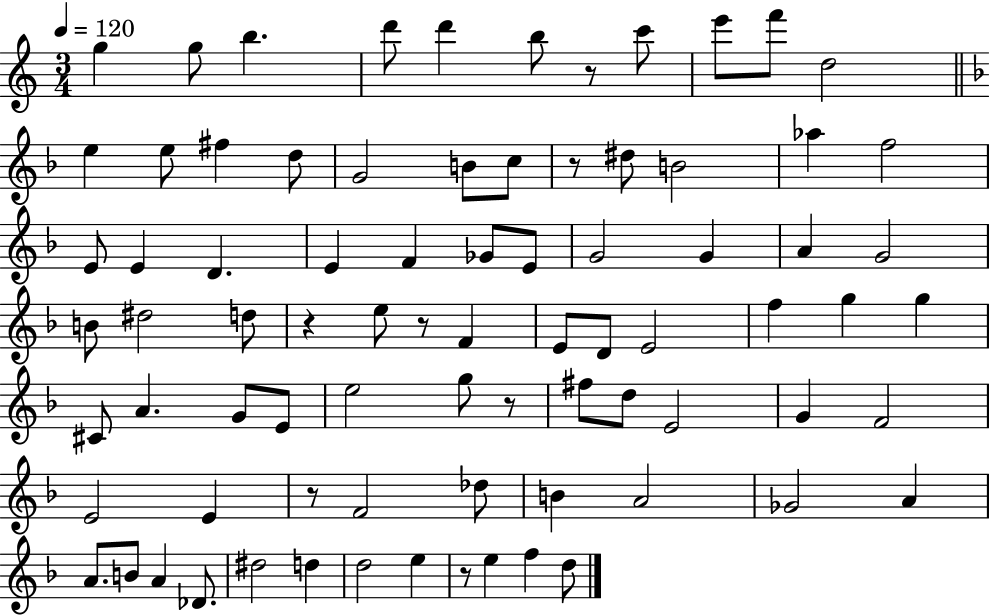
X:1
T:
M:3/4
L:1/8
Q:1/4=120
K:C
g2 g b3 | d' d'2 b z c' | e' f' d4 ||
K:Dm
e2 e ^f2 d | G4 =B c | z ^d =B4 | _a2 f4 |
E E2 D3 | E2 F2 _G E | G4 G2 | A2 G4 |
=B ^d4 =d | z2 e z F2 | E D E4 | f2 g2 g2 |
^C A3 G E | e4 g z | ^f d E4 | G2 F4 |
E4 E2 | z F4 _d | =B2 A4 | _G4 A2 |
A3/2 =B A2 _D3/2 | ^d4 =d2 | d4 e2 | z e2 f2 d |]